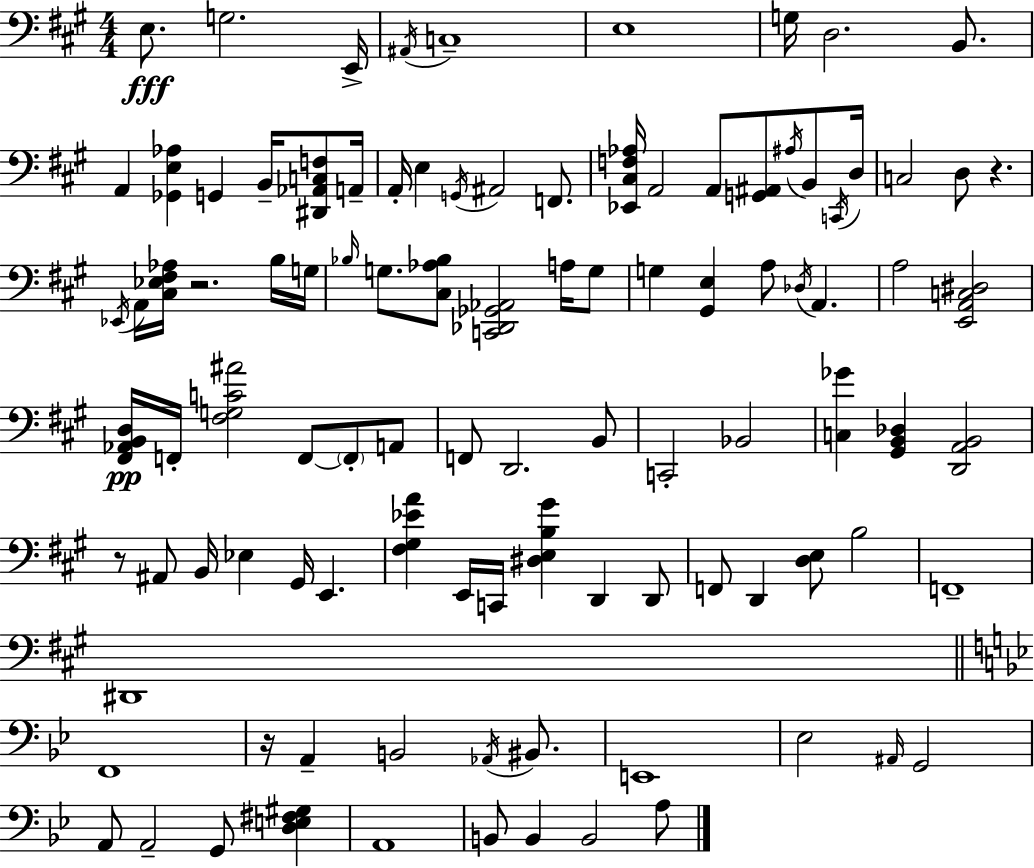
E3/e. G3/h. E2/s {A#2/s} C3/w E3/w G3/s D3/h. B2/e. A2/q [Gb2,E3,Ab3]/q G2/q B2/s [D#2,Ab2,C3,F3]/e A2/s A2/s E3/q {G2/s} A#2/h F2/e. [Eb2,C#3,F3,Ab3]/s A2/h A2/e [G2,A#2]/e {A#3/s} B2/e {C2/s} D3/s C3/h D3/e R/q. {Eb2/s} A2/s [C#3,Eb3,F#3,Ab3]/s R/h. B3/s G3/s {Bb3/s} G3/e. [C#3,Ab3,Bb3]/e [C2,Db2,Gb2,Ab2]/h A3/s G3/e G3/q [G#2,E3]/q A3/e {Db3/s} A2/q. A3/h [E2,A2,C3,D#3]/h [F#2,Ab2,B2,D3]/s F2/s [F#3,G3,C4,A#4]/h F2/e F2/e A2/e F2/e D2/h. B2/e C2/h Bb2/h [C3,Gb4]/q [G#2,B2,Db3]/q [D2,A2,B2]/h R/e A#2/e B2/s Eb3/q G#2/s E2/q. [F#3,G#3,Eb4,A4]/q E2/s C2/s [D#3,E3,B3,G#4]/q D2/q D2/e F2/e D2/q [D3,E3]/e B3/h F2/w D#2/w F2/w R/s A2/q B2/h {Ab2/s} B#2/e. E2/w Eb3/h {A#2/s} G2/h A2/e A2/h G2/e [D3,E3,F#3,G#3]/q A2/w B2/e B2/q B2/h A3/e